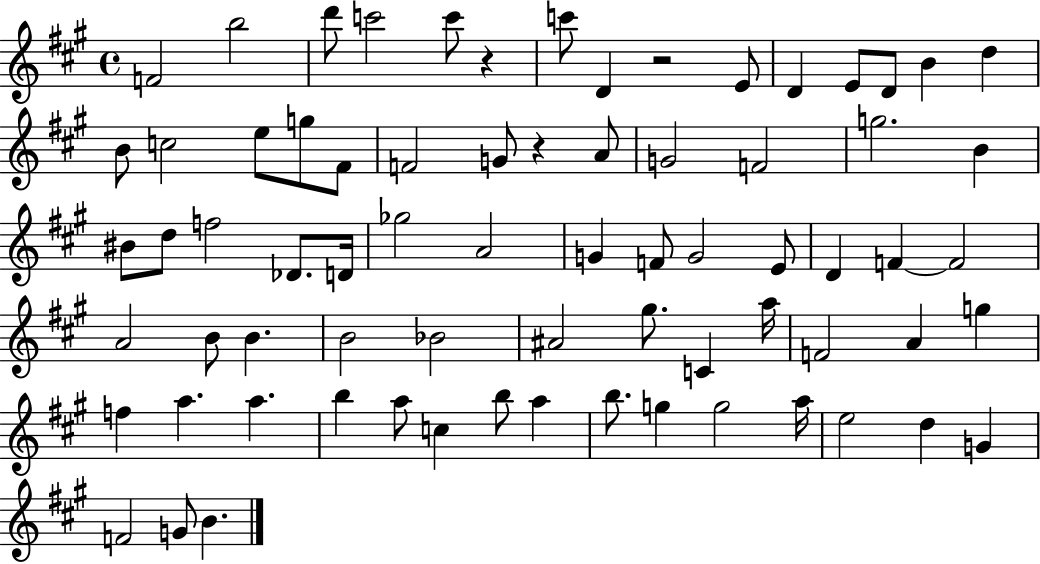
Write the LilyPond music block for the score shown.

{
  \clef treble
  \time 4/4
  \defaultTimeSignature
  \key a \major
  f'2 b''2 | d'''8 c'''2 c'''8 r4 | c'''8 d'4 r2 e'8 | d'4 e'8 d'8 b'4 d''4 | \break b'8 c''2 e''8 g''8 fis'8 | f'2 g'8 r4 a'8 | g'2 f'2 | g''2. b'4 | \break bis'8 d''8 f''2 des'8. d'16 | ges''2 a'2 | g'4 f'8 g'2 e'8 | d'4 f'4~ f'2 | \break a'2 b'8 b'4. | b'2 bes'2 | ais'2 gis''8. c'4 a''16 | f'2 a'4 g''4 | \break f''4 a''4. a''4. | b''4 a''8 c''4 b''8 a''4 | b''8. g''4 g''2 a''16 | e''2 d''4 g'4 | \break f'2 g'8 b'4. | \bar "|."
}